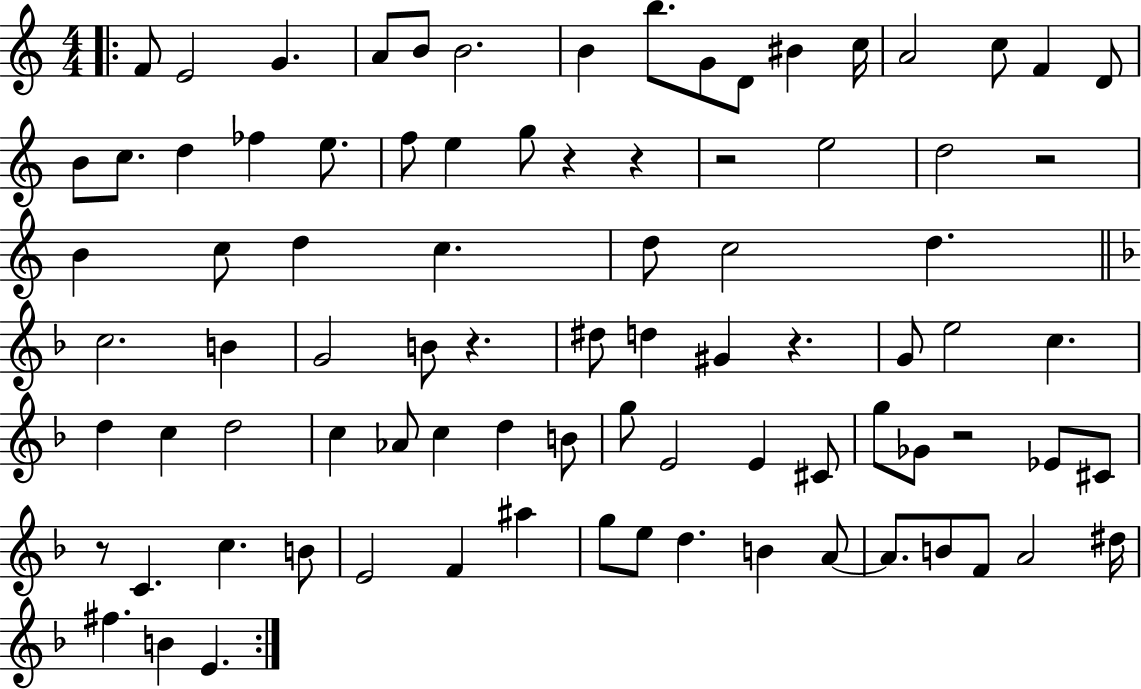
{
  \clef treble
  \numericTimeSignature
  \time 4/4
  \key c \major
  \repeat volta 2 { \bar ".|:" f'8 e'2 g'4. | a'8 b'8 b'2. | b'4 b''8. g'8 d'8 bis'4 c''16 | a'2 c''8 f'4 d'8 | \break b'8 c''8. d''4 fes''4 e''8. | f''8 e''4 g''8 r4 r4 | r2 e''2 | d''2 r2 | \break b'4 c''8 d''4 c''4. | d''8 c''2 d''4. | \bar "||" \break \key d \minor c''2. b'4 | g'2 b'8 r4. | dis''8 d''4 gis'4 r4. | g'8 e''2 c''4. | \break d''4 c''4 d''2 | c''4 aes'8 c''4 d''4 b'8 | g''8 e'2 e'4 cis'8 | g''8 ges'8 r2 ees'8 cis'8 | \break r8 c'4. c''4. b'8 | e'2 f'4 ais''4 | g''8 e''8 d''4. b'4 a'8~ | a'8. b'8 f'8 a'2 dis''16 | \break fis''4. b'4 e'4. | }
}